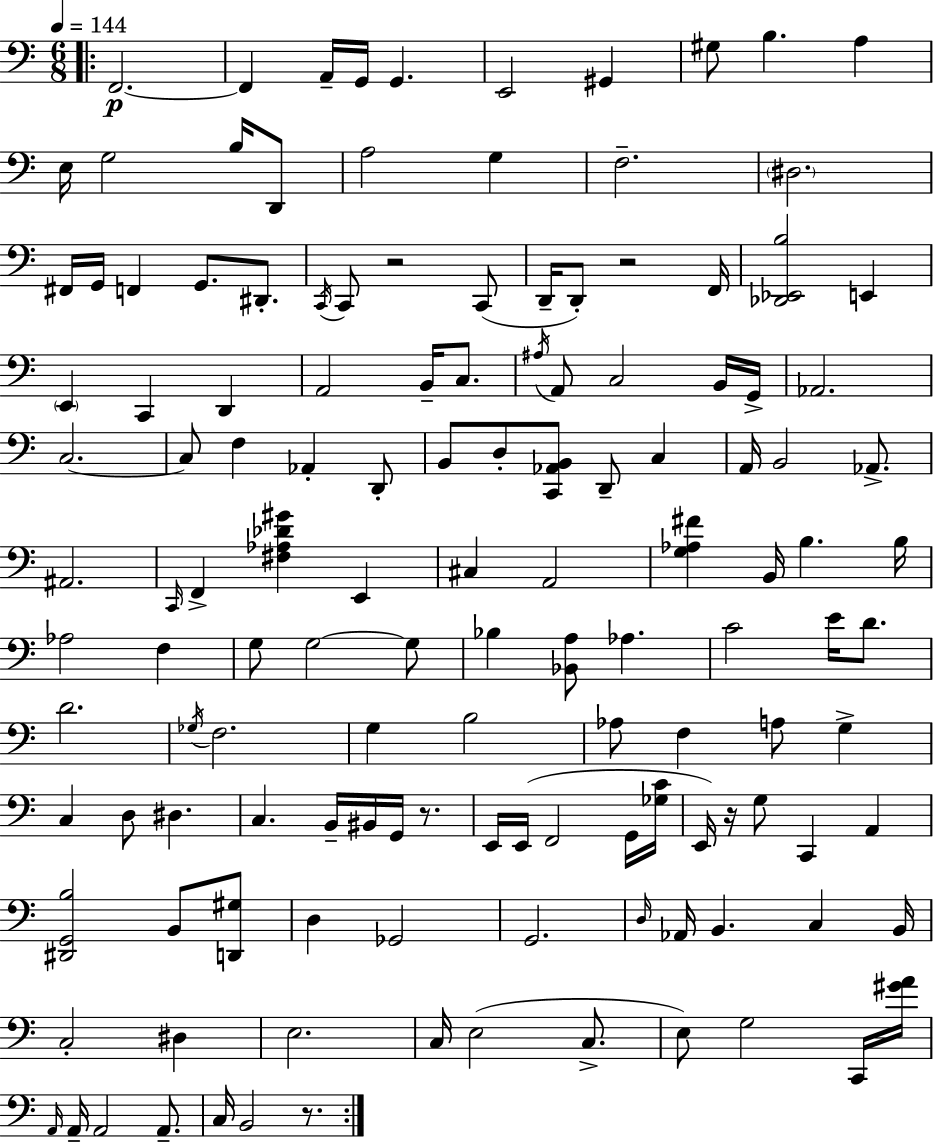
X:1
T:
M:6/8
L:1/8
Q:1/4=144
K:C clef=bass
|: !p!F,,6- | F,,2 !tenuto!A,,/2 G,,/2 G,,3 | E,,4 ^G,,2 | ^G, B,3 A,2 |
E,/2 G,4 B,/2 D,, | A,4 G,2 | !tenuto!F,6 | ^D,6 |
^F,,/2 G,,/2 =F,,2 G,,3/2 .^D,,3/2 | {/C,,/2} C,, z4 (C,, | !tenuto!D,,/2 .D,,) z4 F,,/2 | [_D,,_E,,B,]4 =E,,2 |
E,,2 C,,2 D,,2 | A,,4 !tenuto!B,,/2 C,3/2 | {/^A,/2} =A,, C,4 B,,/2 !accent!G,,/2 | _A,,6 |
C,6- | C, F,2 ._A,,2 .D,, | B,, .D, [C,,_A,,B,,] !tenuto!D,, C,2 | A,,/2 B,,4 !accent!_A,,3/2 |
^A,,6 | {C,,/2} !accent!F,,2 [^F,_A,_D^G]2 E,,2 | ^C,2 A,,4 | [G,_A,^F]2 B,,/2 B,3 B,/2 |
_A,4 F,2 | G, G,4- G, | _B,2 [_B,,A,] _A,3 | C4 E/2 D3/2 |
D6 | {/_G,/2} F,6 | G,2 B,4 | _A, F,2 =A, !accent!G,2 |
C,2 D, ^D,3 | C,3 !tenuto!B,,/2 ^B,,/2 G,,/2 z3/2 | E,,/2 (E,,/2 F,,4 G,,/2 [_G,C]/2 | E,,/2) z/2 G, C,,2 A,,2 |
[^D,,G,,B,]4 B,, [=D,,^G,] | D,2 _G,,4 | G,,6 | {D,/2} _A,,/2 B,,3 C,2 B,,/2 |
.C,4 ^D,2 | E,6 | C,/2 (E,4 !accent!C,3/2 | E,) G,4 C,,/2 [^GA]/2 |
{A,,/2} !tenuto!A,,/2 A,,4 !tenuto!A,,3/2 | C,/2 B,,4 z3/2 :|